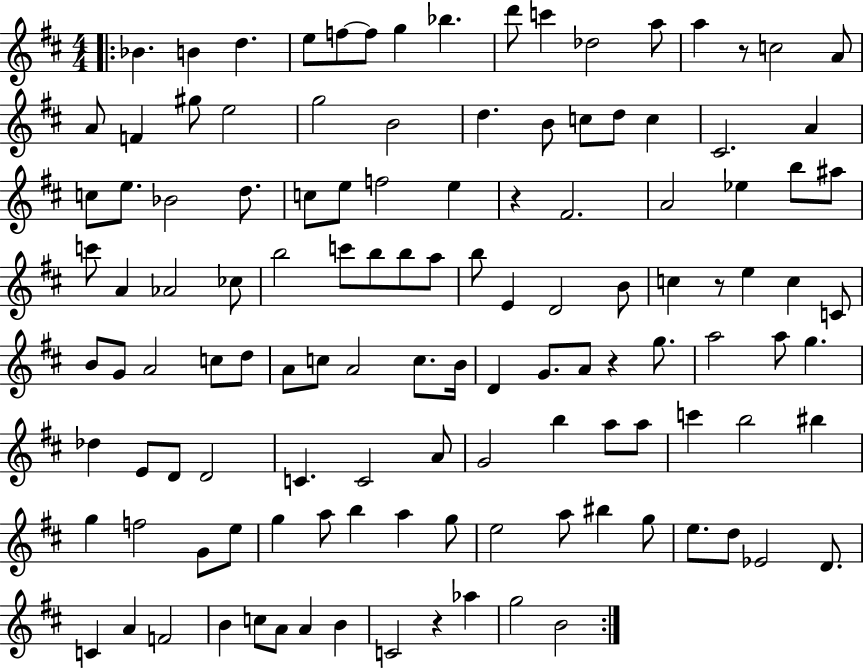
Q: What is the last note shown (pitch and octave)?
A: B4